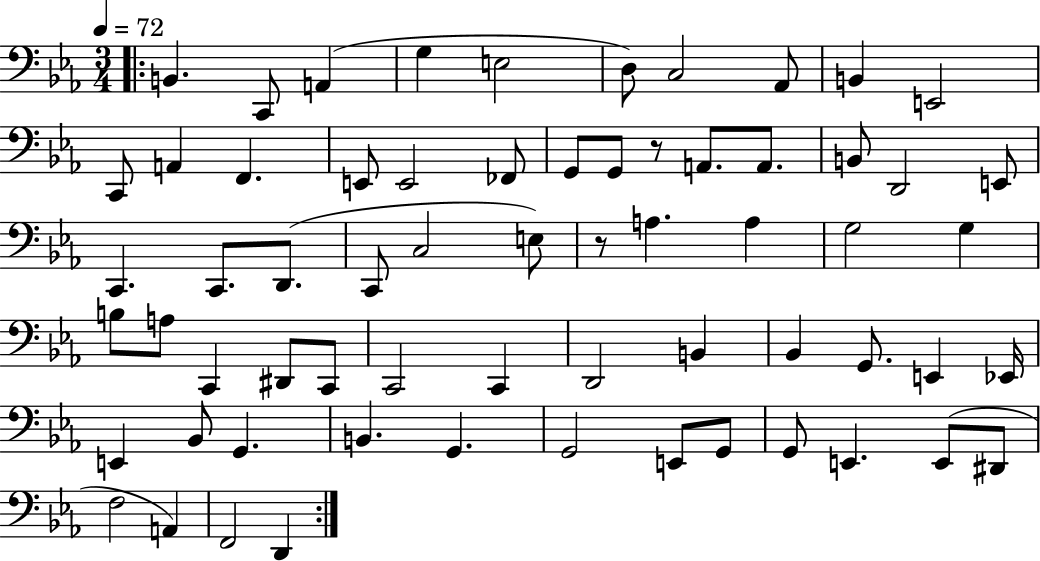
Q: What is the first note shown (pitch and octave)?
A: B2